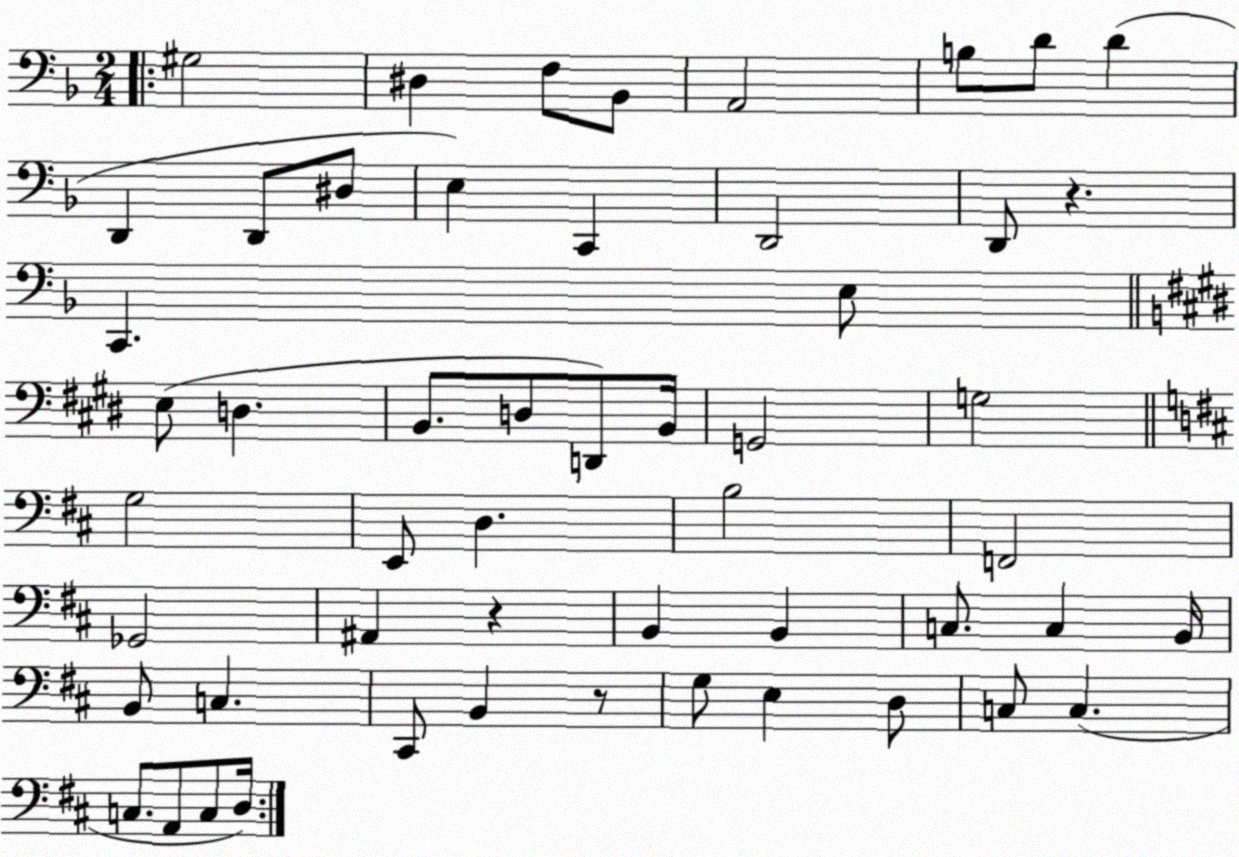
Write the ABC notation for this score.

X:1
T:
M:2/4
L:1/8
K:F clef=bass
|: ^G,4 | ^D,2 F, B,, | A,,4 | =B, D (D2 |
D,,2 D,, ^D, | E,2) C,,2 | D,,4 | D,, z3 |
C,,3 E, ||
K:E clef=bass
(E, =D,3 | B,,3/2 =D, =D,,) B,,/2 | =G,,4 | =G,4 ||
K:D clef=bass
G,4 | E,, D,3 | B,4 | =F,,4 |
_G,,4 | ^A,,2 z2 | B,,2 B,,2 | =C,3/2 =C,2 B,,/2 |
B,, =C,3 | C,, B,,2 z | G, E,2 D, | =C, (=C,3 |
=C,3/2 A,, =C, D,/2) :|